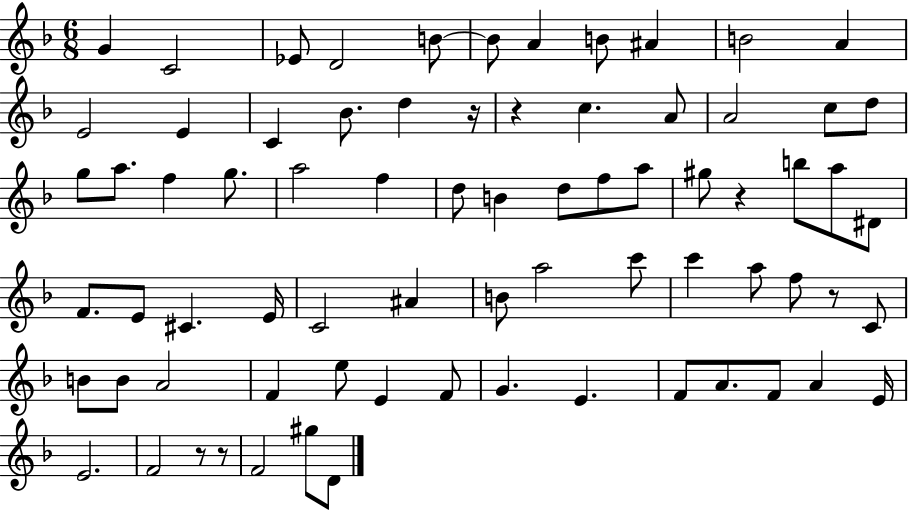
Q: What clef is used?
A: treble